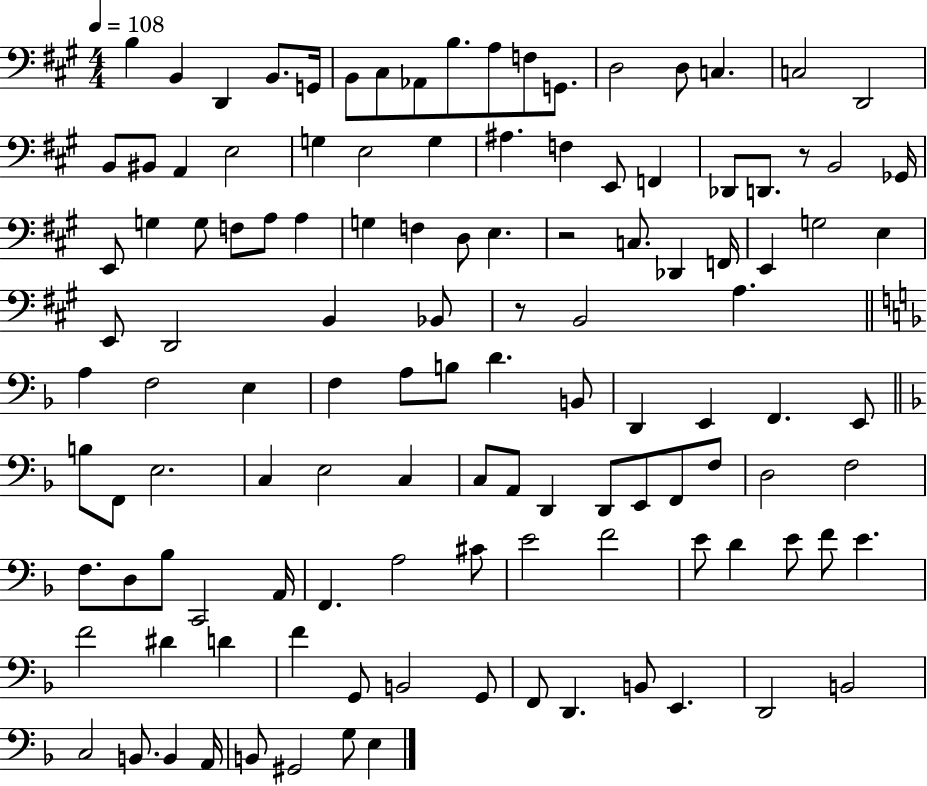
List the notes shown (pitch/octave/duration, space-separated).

B3/q B2/q D2/q B2/e. G2/s B2/e C#3/e Ab2/e B3/e. A3/e F3/e G2/e. D3/h D3/e C3/q. C3/h D2/h B2/e B#2/e A2/q E3/h G3/q E3/h G3/q A#3/q. F3/q E2/e F2/q Db2/e D2/e. R/e B2/h Gb2/s E2/e G3/q G3/e F3/e A3/e A3/q G3/q F3/q D3/e E3/q. R/h C3/e. Db2/q F2/s E2/q G3/h E3/q E2/e D2/h B2/q Bb2/e R/e B2/h A3/q. A3/q F3/h E3/q F3/q A3/e B3/e D4/q. B2/e D2/q E2/q F2/q. E2/e B3/e F2/e E3/h. C3/q E3/h C3/q C3/e A2/e D2/q D2/e E2/e F2/e F3/e D3/h F3/h F3/e. D3/e Bb3/e C2/h A2/s F2/q. A3/h C#4/e E4/h F4/h E4/e D4/q E4/e F4/e E4/q. F4/h D#4/q D4/q F4/q G2/e B2/h G2/e F2/e D2/q. B2/e E2/q. D2/h B2/h C3/h B2/e. B2/q A2/s B2/e G#2/h G3/e E3/q